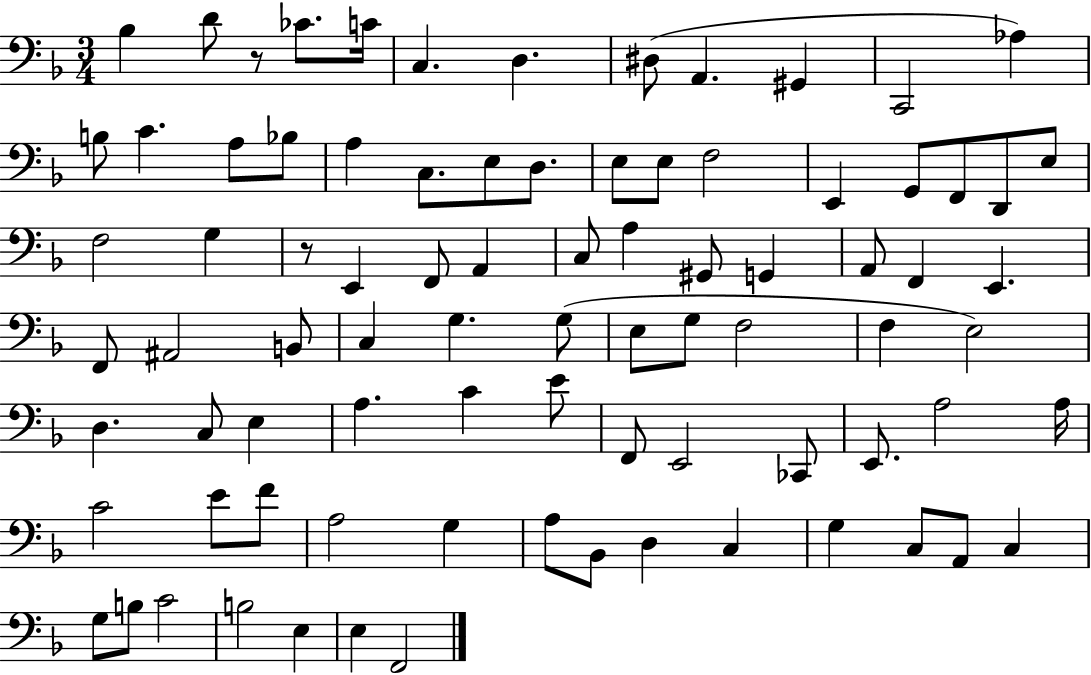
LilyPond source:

{
  \clef bass
  \numericTimeSignature
  \time 3/4
  \key f \major
  bes4 d'8 r8 ces'8. c'16 | c4. d4. | dis8( a,4. gis,4 | c,2 aes4) | \break b8 c'4. a8 bes8 | a4 c8. e8 d8. | e8 e8 f2 | e,4 g,8 f,8 d,8 e8 | \break f2 g4 | r8 e,4 f,8 a,4 | c8 a4 gis,8 g,4 | a,8 f,4 e,4. | \break f,8 ais,2 b,8 | c4 g4. g8( | e8 g8 f2 | f4 e2) | \break d4. c8 e4 | a4. c'4 e'8 | f,8 e,2 ces,8 | e,8. a2 a16 | \break c'2 e'8 f'8 | a2 g4 | a8 bes,8 d4 c4 | g4 c8 a,8 c4 | \break g8 b8 c'2 | b2 e4 | e4 f,2 | \bar "|."
}